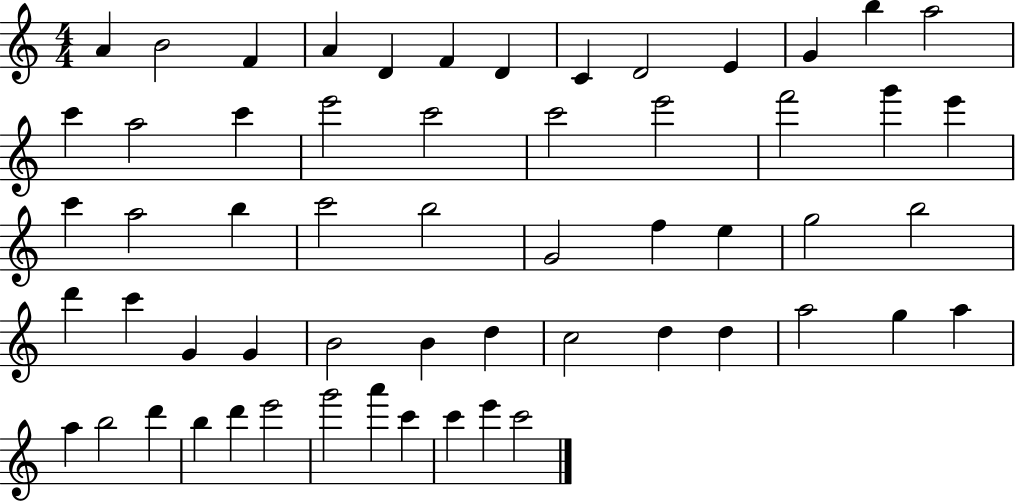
{
  \clef treble
  \numericTimeSignature
  \time 4/4
  \key c \major
  a'4 b'2 f'4 | a'4 d'4 f'4 d'4 | c'4 d'2 e'4 | g'4 b''4 a''2 | \break c'''4 a''2 c'''4 | e'''2 c'''2 | c'''2 e'''2 | f'''2 g'''4 e'''4 | \break c'''4 a''2 b''4 | c'''2 b''2 | g'2 f''4 e''4 | g''2 b''2 | \break d'''4 c'''4 g'4 g'4 | b'2 b'4 d''4 | c''2 d''4 d''4 | a''2 g''4 a''4 | \break a''4 b''2 d'''4 | b''4 d'''4 e'''2 | g'''2 a'''4 c'''4 | c'''4 e'''4 c'''2 | \break \bar "|."
}